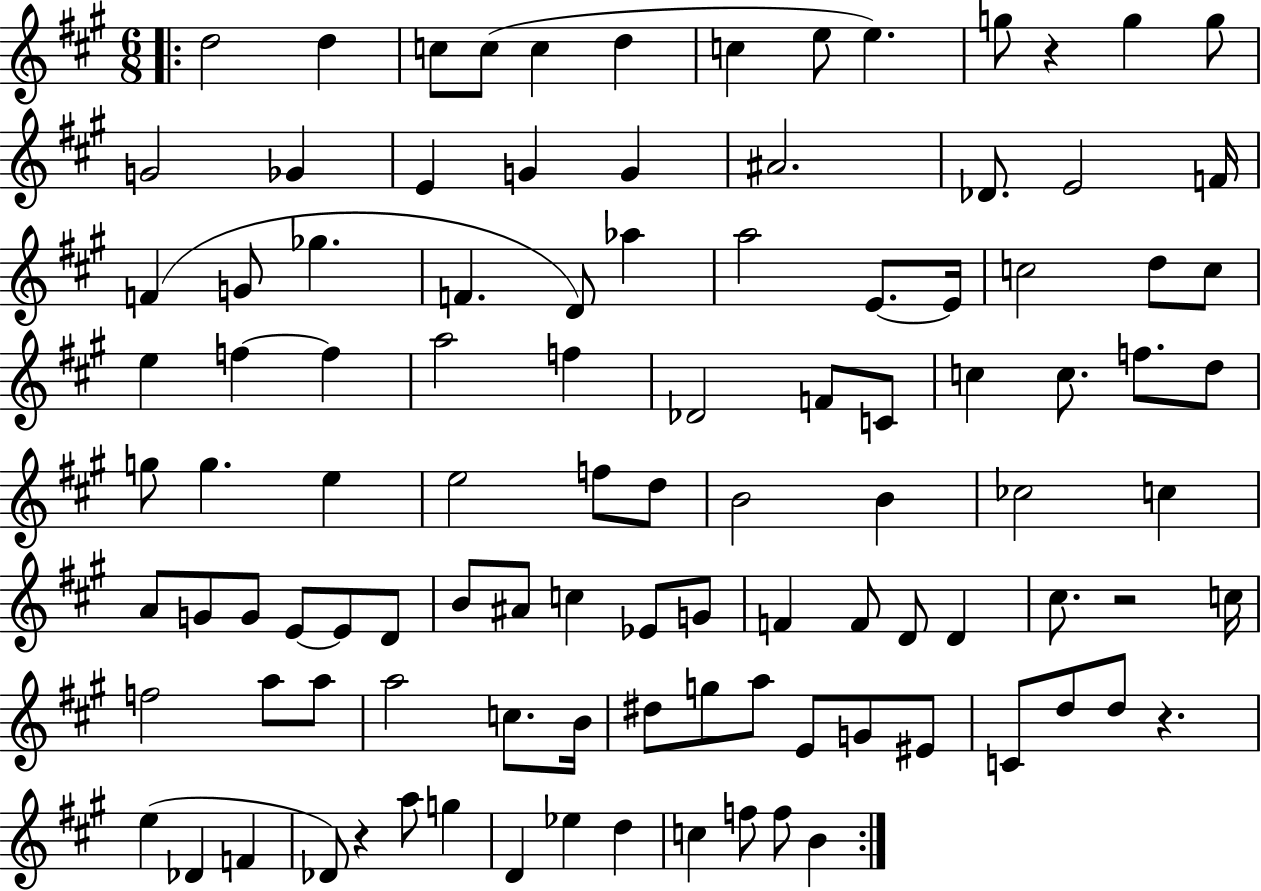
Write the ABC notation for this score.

X:1
T:
M:6/8
L:1/8
K:A
|: d4 d2 | =c (=c =c2 d2 | =c2 e e3) | =g z2 =g2 =g |
=G4 _G2 | E2 =G2 =G2 | ^A6 | _D3/2 E4 =F/2 |
(=F2 =G _g3 | =F3 D) _a2 | a4 E3/2- E/2 | =c4 d =c |
e2 =f2- =f2 | a4 =f2 | _D4 =F =C | =c2 =c3/2 =f3/2 d |
=g =g3 e2 | e4 =f d | B4 B2 | _c4 =c2 |
A =G =G E- E D | B ^A =c2 _E =G | =F2 =F D D2 | c3/2 z4 =c/2 |
=f4 a a | a4 =c3/2 B/2 | ^d =g a E =G ^E | =C d d z3 |
(e2 _D2 =F2 | _D) z2 a =g2 | D2 _e2 d2 | =c2 =f =f B2 :|